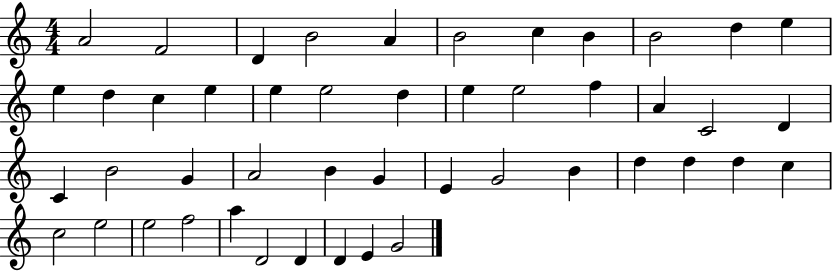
{
  \clef treble
  \numericTimeSignature
  \time 4/4
  \key c \major
  a'2 f'2 | d'4 b'2 a'4 | b'2 c''4 b'4 | b'2 d''4 e''4 | \break e''4 d''4 c''4 e''4 | e''4 e''2 d''4 | e''4 e''2 f''4 | a'4 c'2 d'4 | \break c'4 b'2 g'4 | a'2 b'4 g'4 | e'4 g'2 b'4 | d''4 d''4 d''4 c''4 | \break c''2 e''2 | e''2 f''2 | a''4 d'2 d'4 | d'4 e'4 g'2 | \break \bar "|."
}